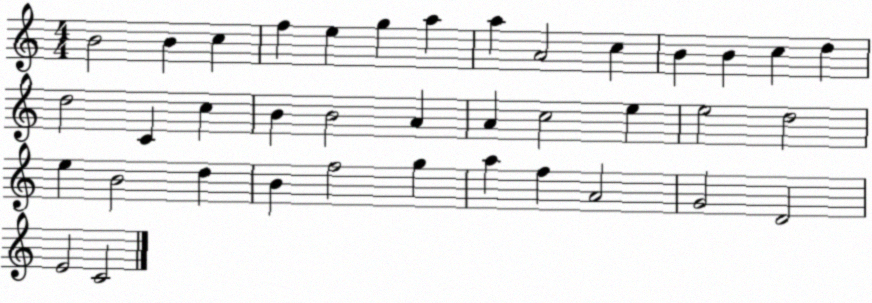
X:1
T:
M:4/4
L:1/8
K:C
B4 B2 c2 | f2 e2 g2 a2 | a2 A4 c2 | B2 B2 c2 d2 |
d4 C2 c2 | B2 B4 A2 | A2 c4 e2 | e4 d4 |
e2 B4 d2 | B2 f4 g2 | a2 f2 A4 | G4 D4 |
E4 C4 |]